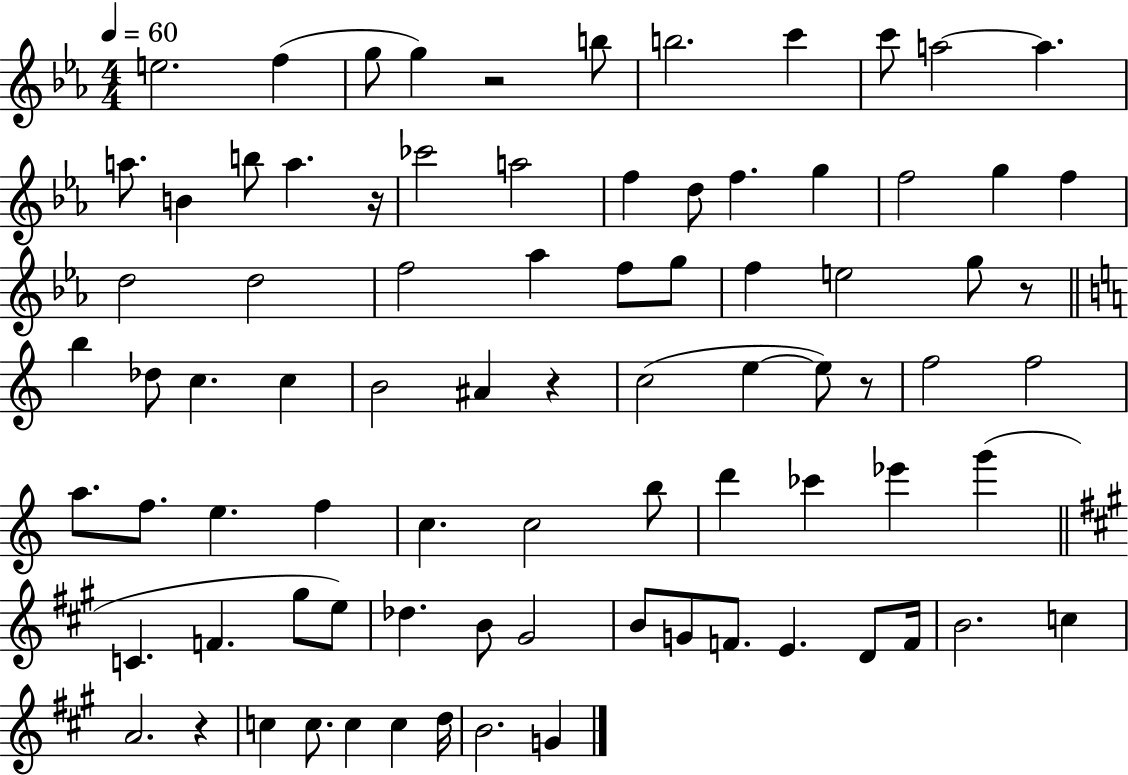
X:1
T:
M:4/4
L:1/8
Q:1/4=60
K:Eb
=e6 (f2 | g g2) z4 =b | =b6 c'2 | c' =a4- =a3 |
=a3/2 =B2 =b =a3 z/2 | _c'4 =a4 | f2 d f3 g2 | f4 g2 f2 |
d4 d4 | f4 a2 f g | f2 =e4 g z ||
K:Am
b2 _d c3 c2 | B4 ^A2 z2 | (c4 e2- e) z | f4 f4 |
a3/2 f3/2 e3 f2 | c3 c4 b | d'2 _c'2 _e'2 (g'2 ||
K:A
=C3 =F3 g e) | _d3 B G4 | B =G =F3/2 E3 D =F/2 | B6 =c2 |
A6 z2 | =c2 =c3/2 =c2 =c2 d/2 | B6 =G2 |]